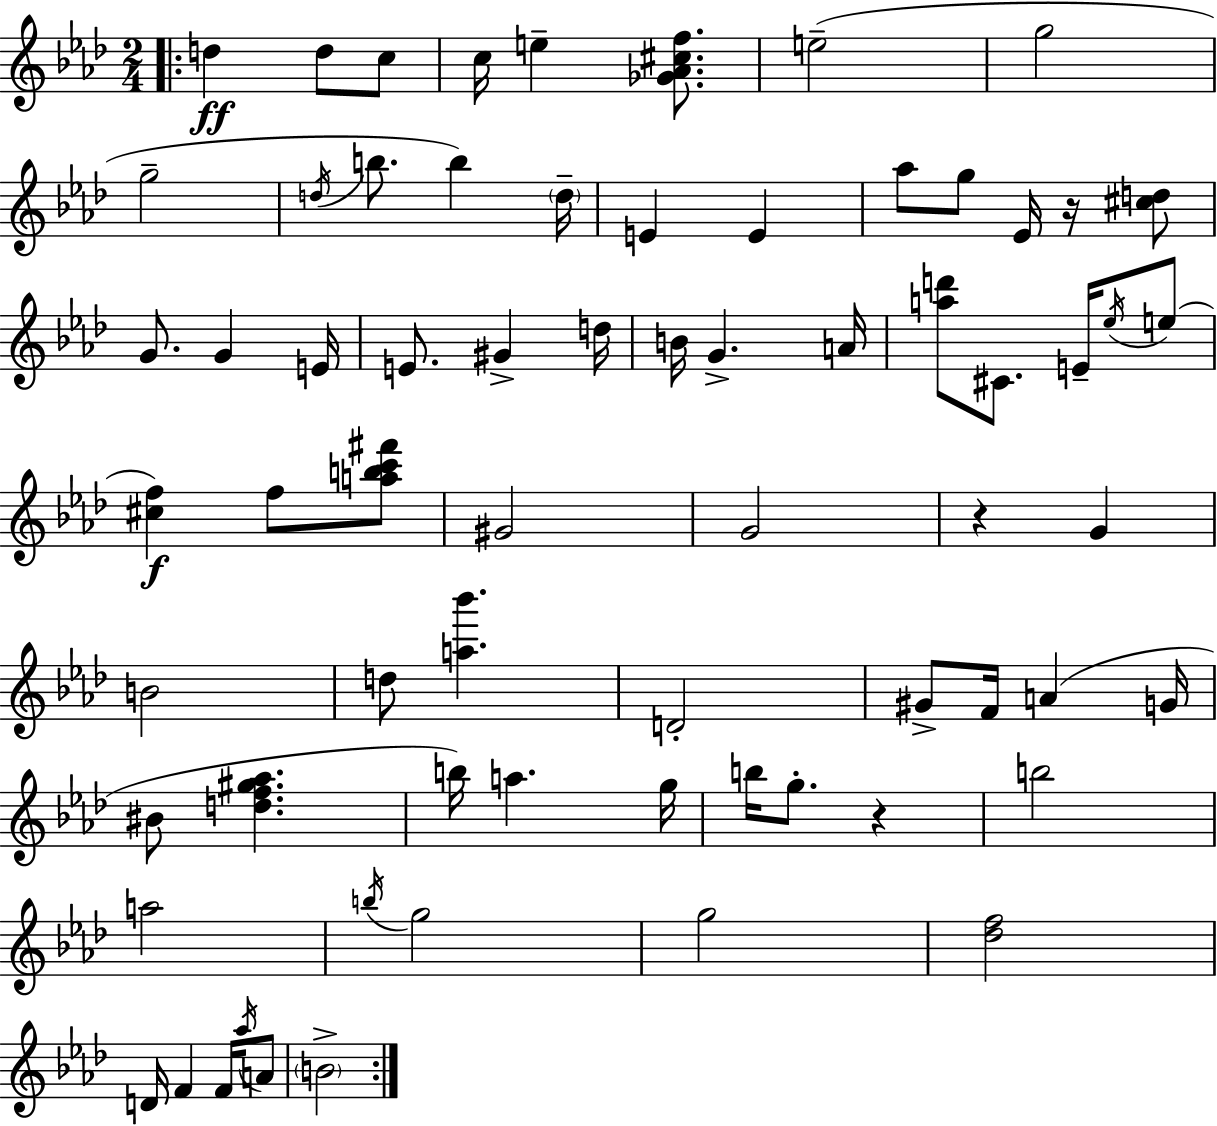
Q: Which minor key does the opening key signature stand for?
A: F minor